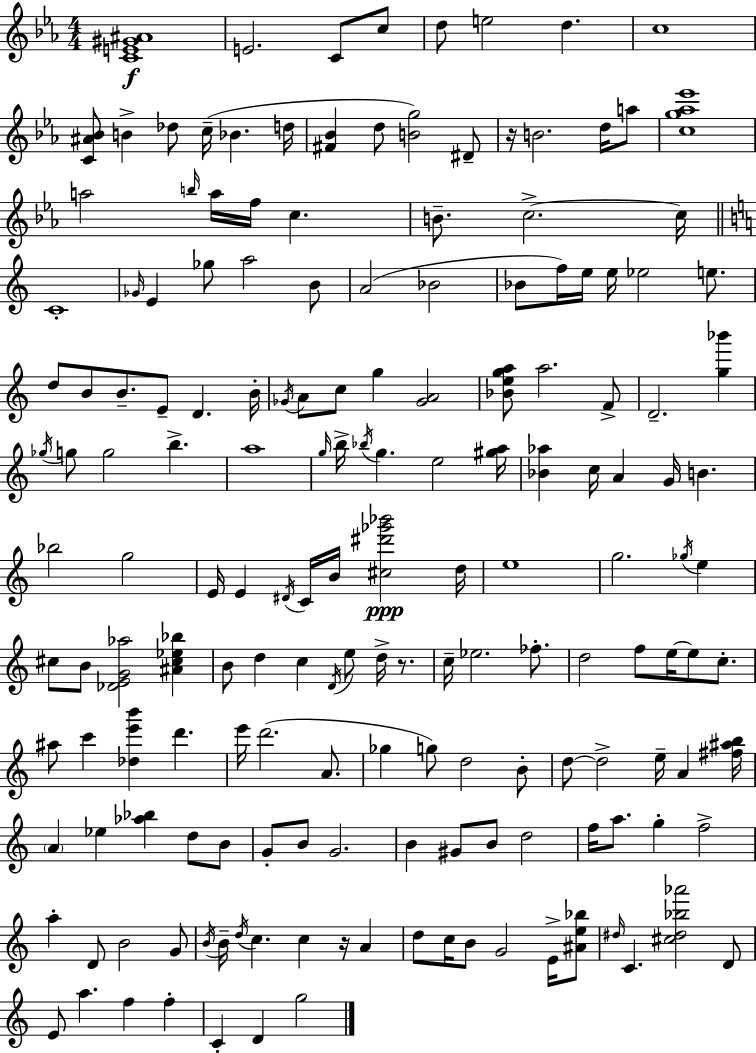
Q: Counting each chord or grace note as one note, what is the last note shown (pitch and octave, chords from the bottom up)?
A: G5